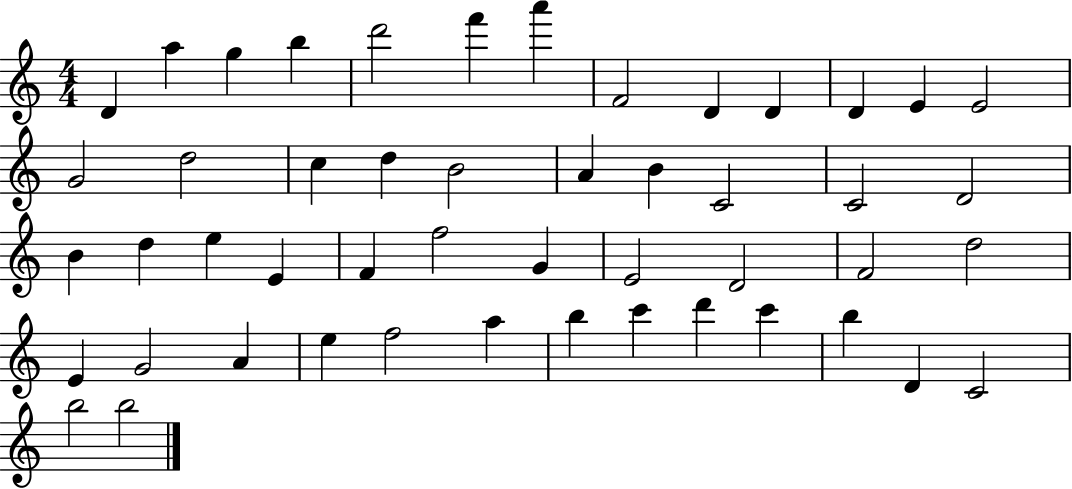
X:1
T:
M:4/4
L:1/8
K:C
D2 a2 g2 b2 | d'4 f'2 a'2 | F4 D2 D2 | D2 E2 E4 |
G4 d4 | c2 d2 B4 | A2 B2 C4 | C4 D4 |
B2 d2 e2 E2 | F2 f4 G2 | E4 D4 | F4 d4 |
E2 G4 A2 | e2 f4 a2 | b2 c'2 d'2 c'2 | b2 D2 C4 |
b4 b4 |]